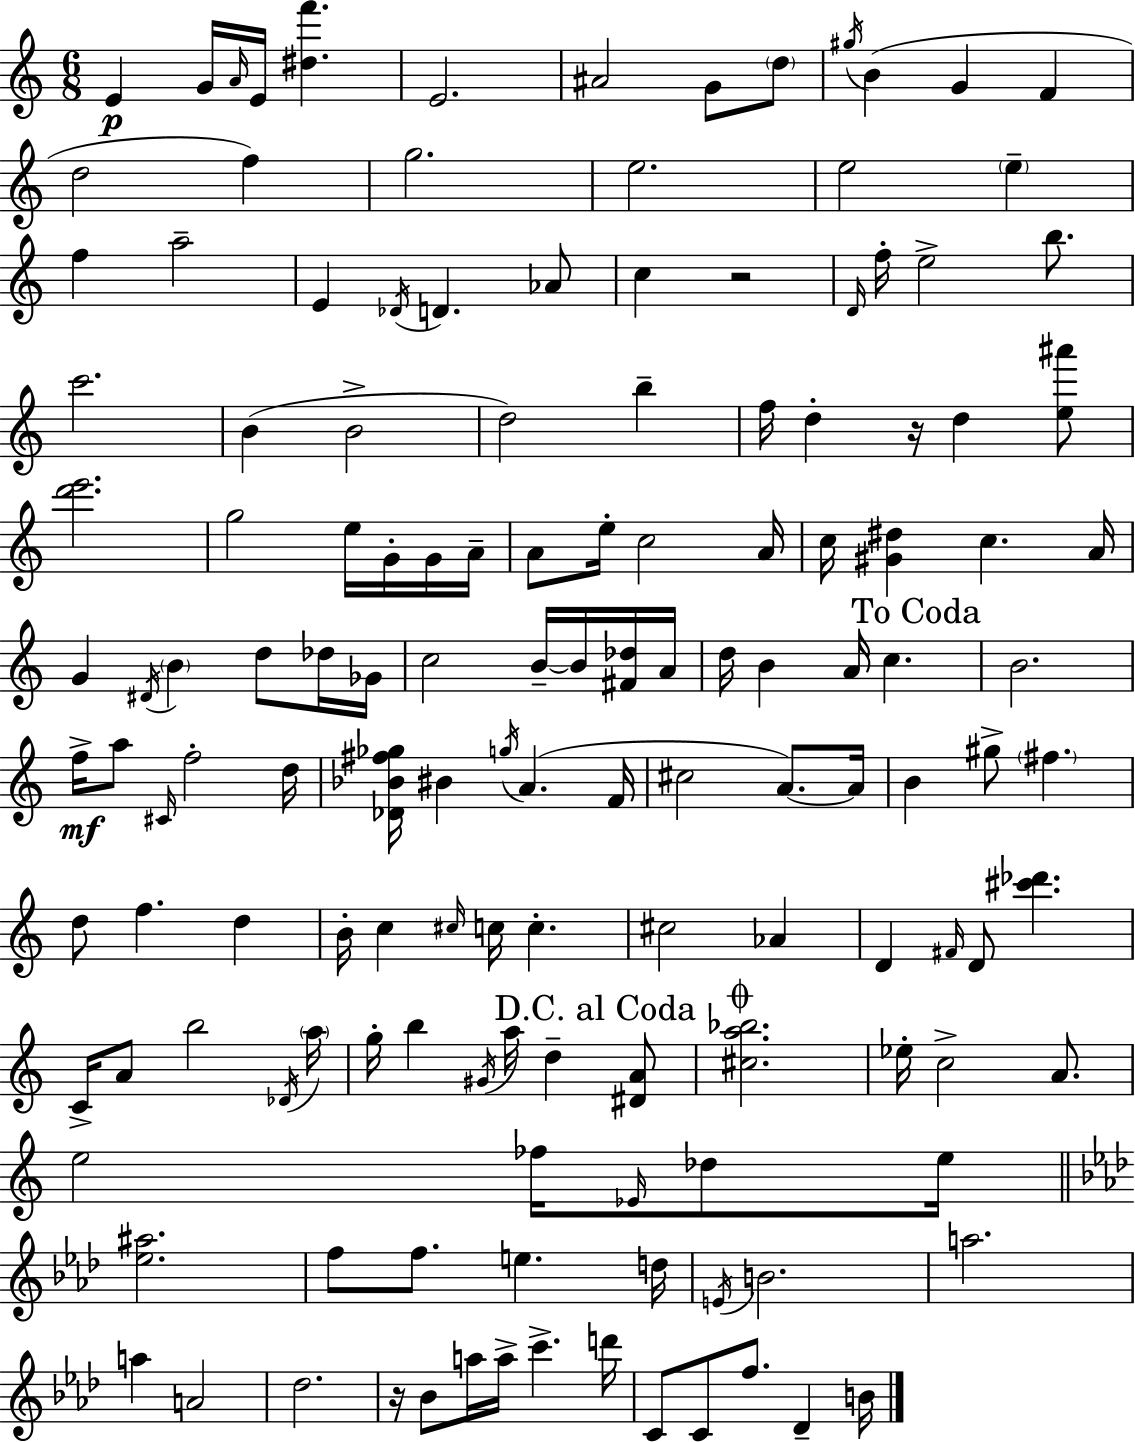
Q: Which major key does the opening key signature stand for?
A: C major